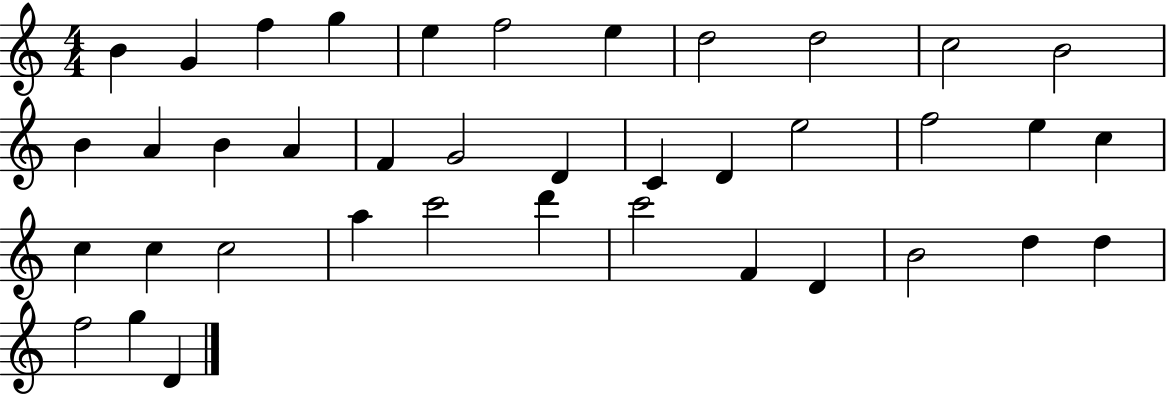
{
  \clef treble
  \numericTimeSignature
  \time 4/4
  \key c \major
  b'4 g'4 f''4 g''4 | e''4 f''2 e''4 | d''2 d''2 | c''2 b'2 | \break b'4 a'4 b'4 a'4 | f'4 g'2 d'4 | c'4 d'4 e''2 | f''2 e''4 c''4 | \break c''4 c''4 c''2 | a''4 c'''2 d'''4 | c'''2 f'4 d'4 | b'2 d''4 d''4 | \break f''2 g''4 d'4 | \bar "|."
}